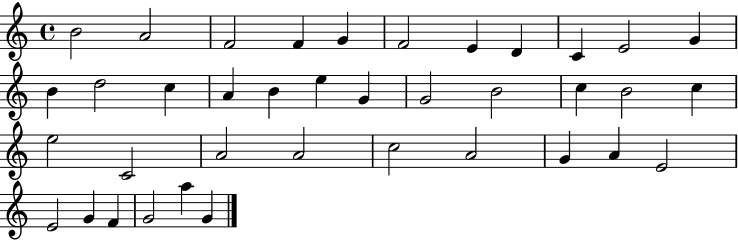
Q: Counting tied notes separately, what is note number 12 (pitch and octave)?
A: B4